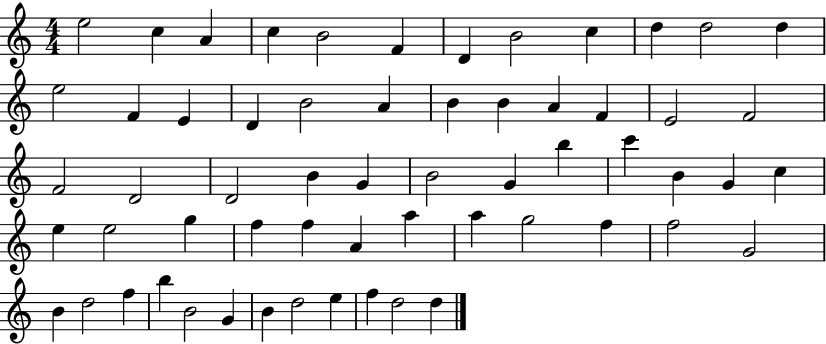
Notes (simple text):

E5/h C5/q A4/q C5/q B4/h F4/q D4/q B4/h C5/q D5/q D5/h D5/q E5/h F4/q E4/q D4/q B4/h A4/q B4/q B4/q A4/q F4/q E4/h F4/h F4/h D4/h D4/h B4/q G4/q B4/h G4/q B5/q C6/q B4/q G4/q C5/q E5/q E5/h G5/q F5/q F5/q A4/q A5/q A5/q G5/h F5/q F5/h G4/h B4/q D5/h F5/q B5/q B4/h G4/q B4/q D5/h E5/q F5/q D5/h D5/q